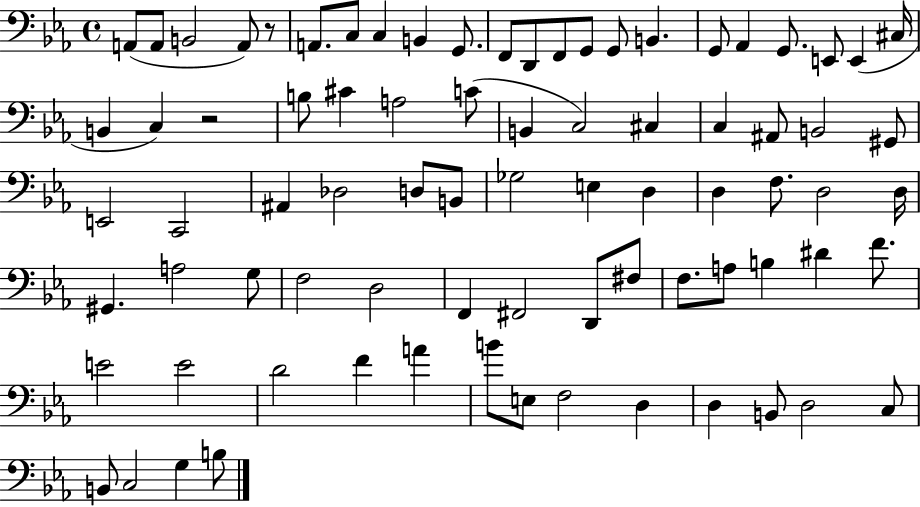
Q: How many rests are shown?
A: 2